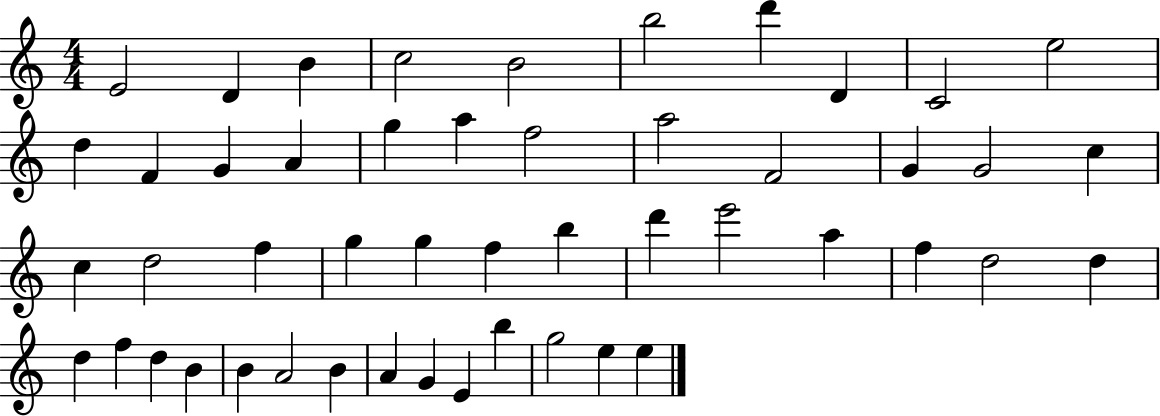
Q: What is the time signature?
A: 4/4